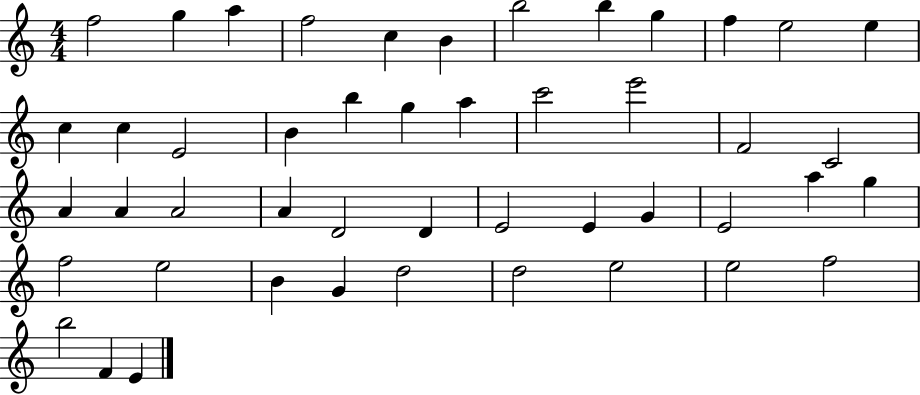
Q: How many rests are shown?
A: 0